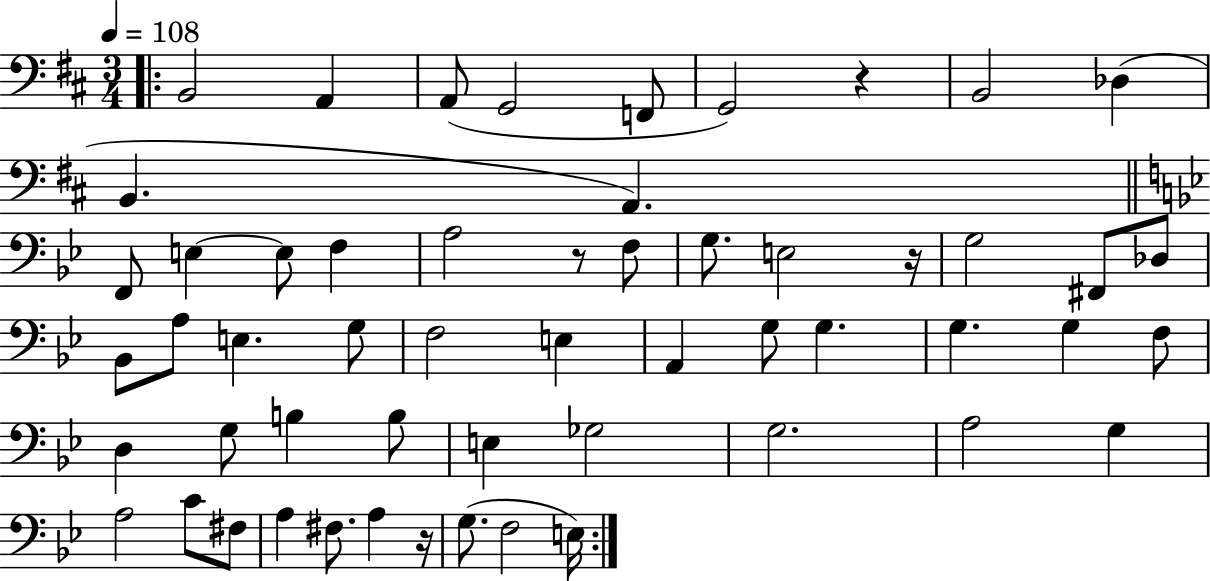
{
  \clef bass
  \numericTimeSignature
  \time 3/4
  \key d \major
  \tempo 4 = 108
  \repeat volta 2 { \bar ".|:" b,2 a,4 | a,8( g,2 f,8 | g,2) r4 | b,2 des4( | \break b,4. a,4.) | \bar "||" \break \key bes \major f,8 e4~ e8 f4 | a2 r8 f8 | g8. e2 r16 | g2 fis,8 des8 | \break bes,8 a8 e4. g8 | f2 e4 | a,4 g8 g4. | g4. g4 f8 | \break d4 g8 b4 b8 | e4 ges2 | g2. | a2 g4 | \break a2 c'8 fis8 | a4 fis8. a4 r16 | g8.( f2 e16) | }
}